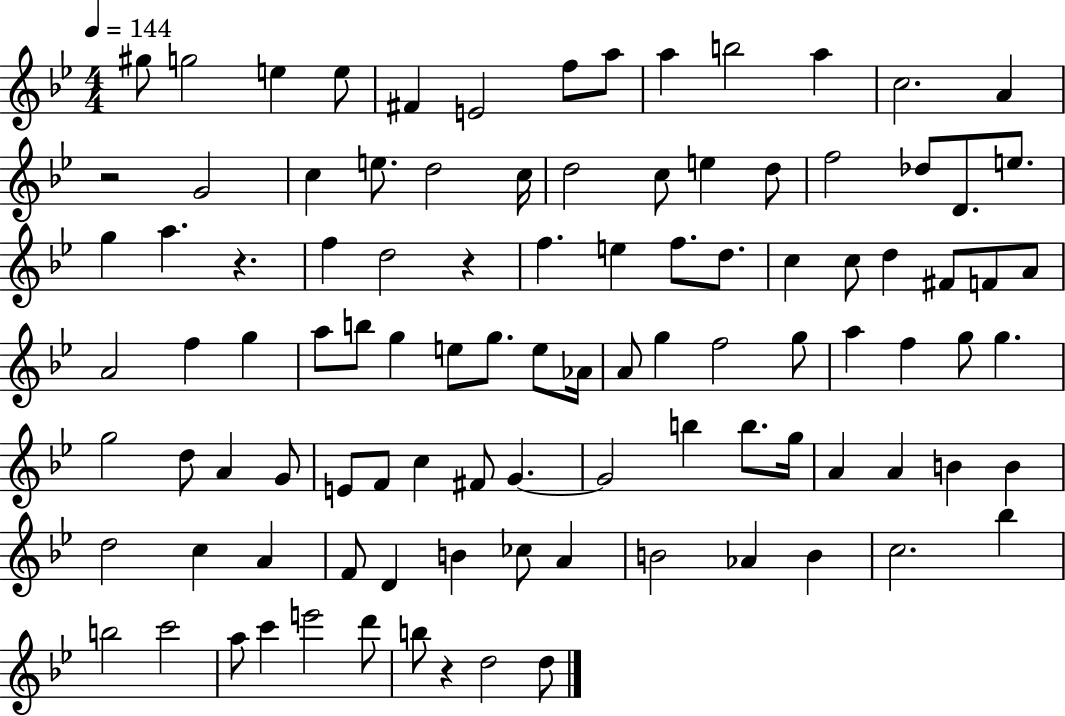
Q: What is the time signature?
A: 4/4